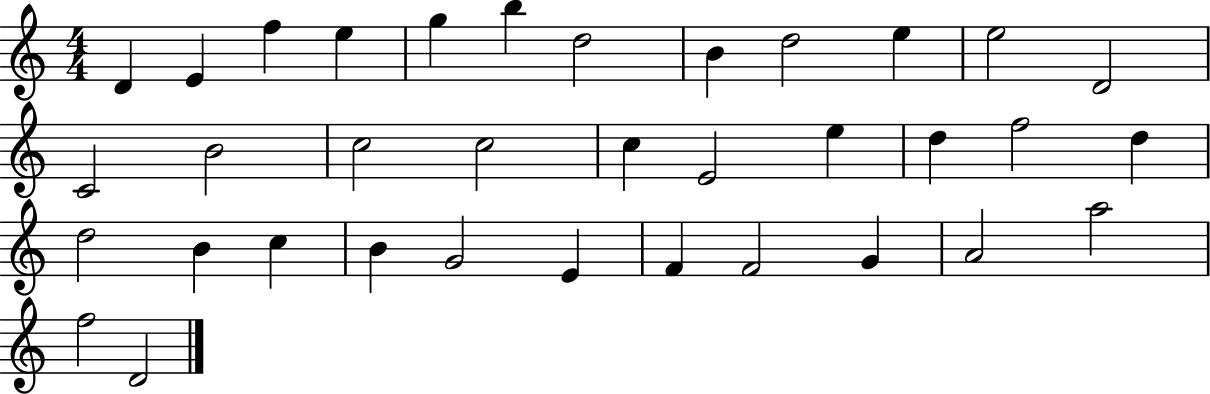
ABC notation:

X:1
T:
M:4/4
L:1/8
K:C
D2 E2 f2 e2 | g2 b2 d4 | B2 d4 e2 | e4 D4 |
C4 B4 | c4 c4 | c2 E4 e2 | d2 f4 d2 |
d4 B2 c2 | B2 G4 E2 | F2 F4 G2 | A4 a4 |
f4 D4 |]